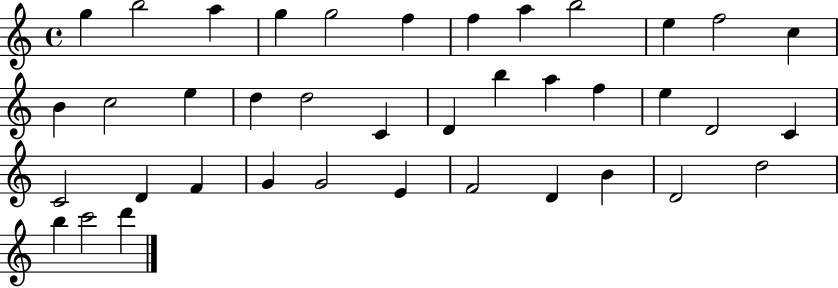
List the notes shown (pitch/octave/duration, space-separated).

G5/q B5/h A5/q G5/q G5/h F5/q F5/q A5/q B5/h E5/q F5/h C5/q B4/q C5/h E5/q D5/q D5/h C4/q D4/q B5/q A5/q F5/q E5/q D4/h C4/q C4/h D4/q F4/q G4/q G4/h E4/q F4/h D4/q B4/q D4/h D5/h B5/q C6/h D6/q